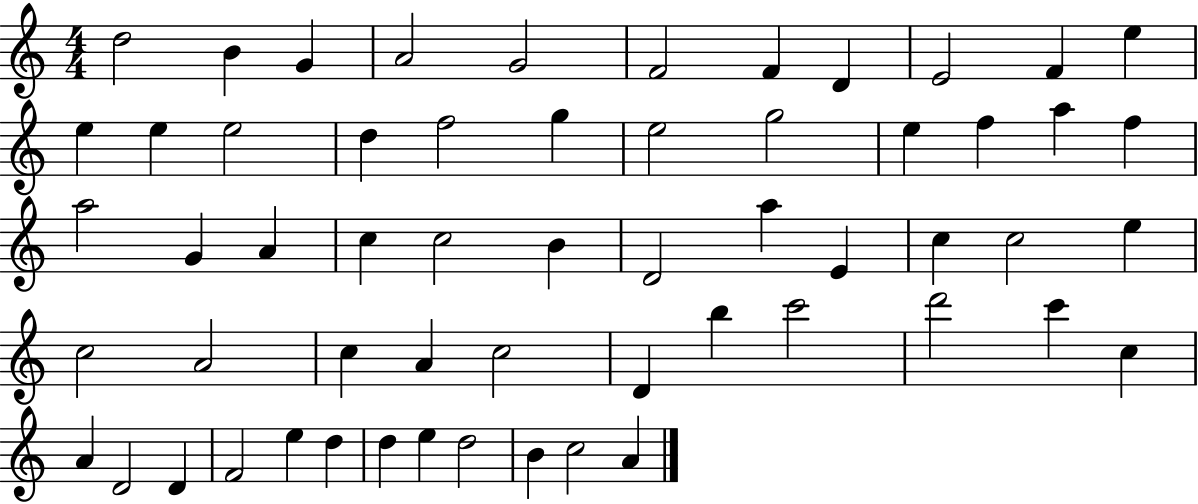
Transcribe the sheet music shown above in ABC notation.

X:1
T:
M:4/4
L:1/8
K:C
d4 B2 G2 | A4 G4 | F4 F2 D2 | E4 F2 e2 |
e2 e2 e4 | d2 f4 g2 | e4 g4 | e2 f2 a2 f2 |
a4 G2 A2 | c2 c4 B2 | D4 a2 E2 | c2 c4 e2 |
c4 A4 | c2 A2 c4 | D2 b2 c'4 | d'4 c'2 c2 |
A2 D4 D2 | F4 e2 d2 | d2 e2 d4 | B2 c4 A2 |]